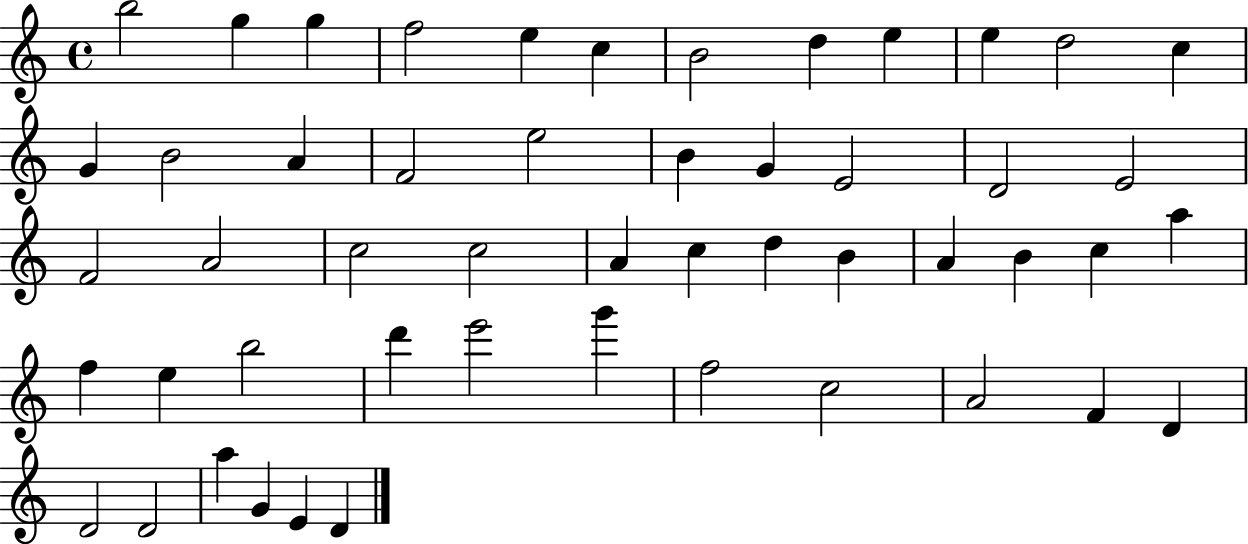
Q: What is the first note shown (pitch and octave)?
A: B5